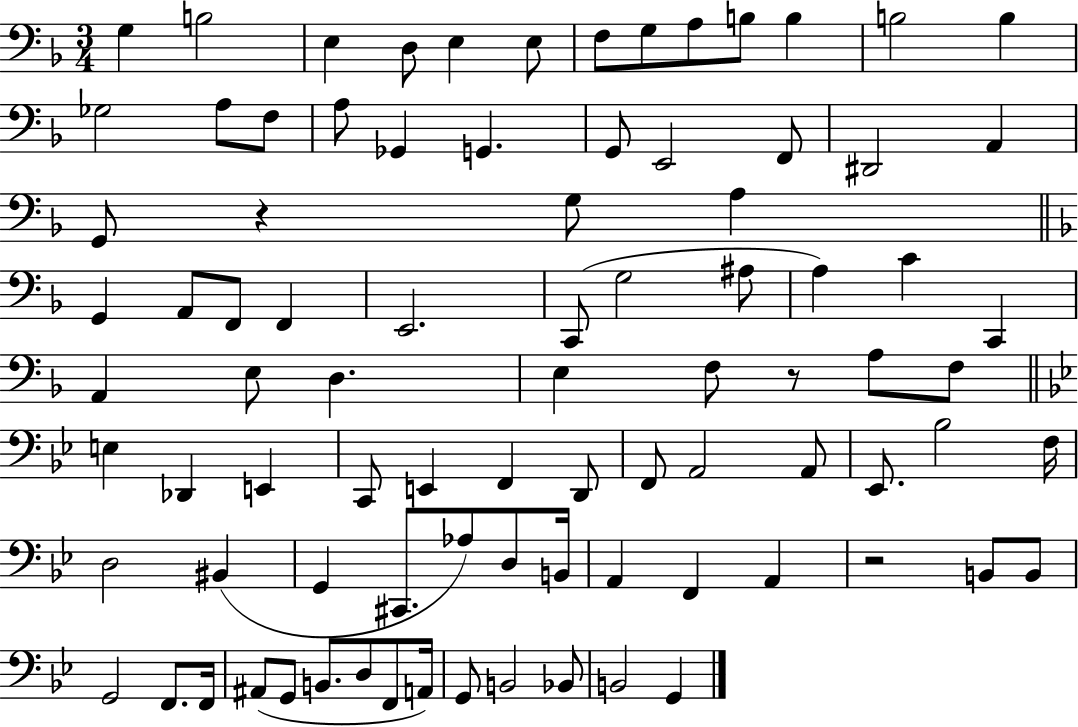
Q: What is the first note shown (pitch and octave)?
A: G3